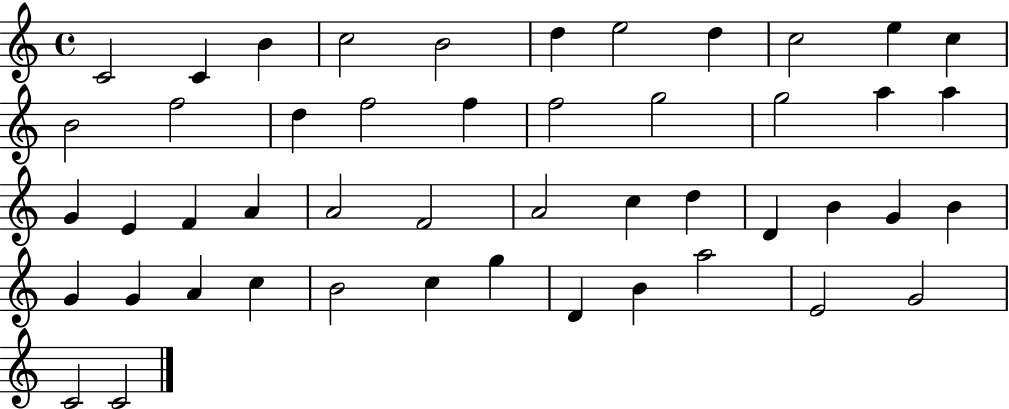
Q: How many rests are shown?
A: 0